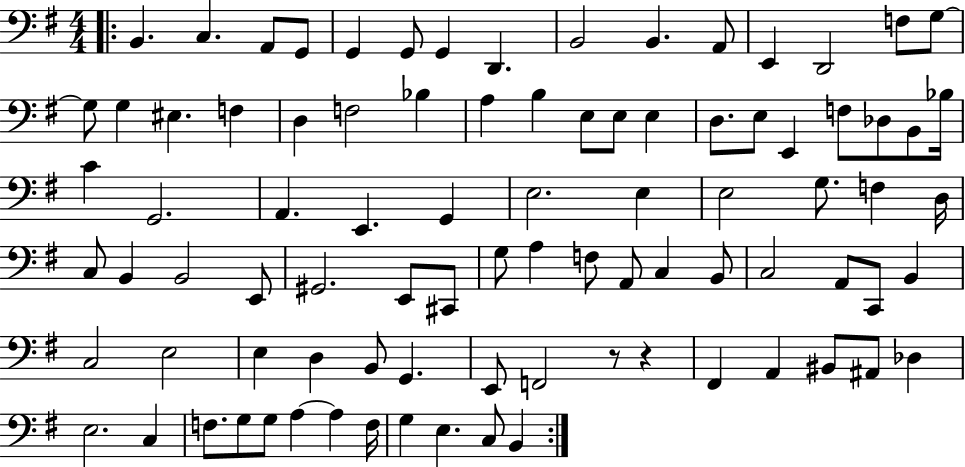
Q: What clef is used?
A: bass